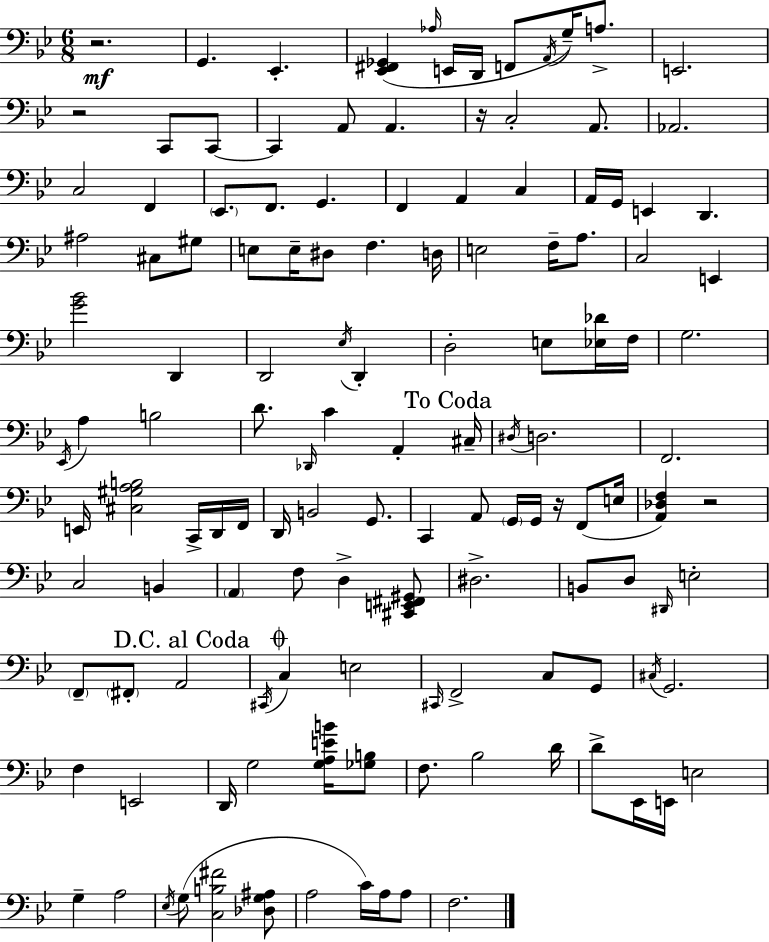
R/h. G2/q. Eb2/q. [Eb2,F#2,Gb2]/q {Ab3/s} E2/s D2/s F2/e {A2/s} G3/s A3/e. E2/h. R/h C2/e C2/e C2/q A2/e A2/q. R/s C3/h A2/e. Ab2/h. C3/h F2/q Eb2/e. F2/e. G2/q. F2/q A2/q C3/q A2/s G2/s E2/q D2/q. A#3/h C#3/e G#3/e E3/e E3/s D#3/e F3/q. D3/s E3/h F3/s A3/e. C3/h E2/q [G4,Bb4]/h D2/q D2/h {Eb3/s} D2/q D3/h E3/e [Eb3,Db4]/s F3/s G3/h. {Eb2/s} A3/q B3/h D4/e. {Db2/s} C4/q A2/q C#3/s {D#3/s} D3/h. F2/h. E2/s [C#3,G#3,A3,B3]/h C2/s D2/s F2/s D2/s B2/h G2/e. C2/q A2/e G2/s G2/s R/s F2/e E3/s [A2,Db3,F3]/q R/h C3/h B2/q A2/q F3/e D3/q [C#2,E2,F#2,G#2]/e D#3/h. B2/e D3/e {D#2/s} E3/h F2/e F#2/e A2/h {C#2/s} C3/q E3/h {C#2/s} F2/h C3/e G2/e {C#3/s} G2/h. F3/q E2/h D2/s G3/h [G3,A3,E4,B4]/s [Gb3,B3]/e F3/e. Bb3/h D4/s D4/e Eb2/s E2/s E3/h G3/q A3/h {Eb3/s} G3/e [C3,B3,F#4]/h [Db3,G3,A#3]/e A3/h C4/s A3/s A3/e F3/h.